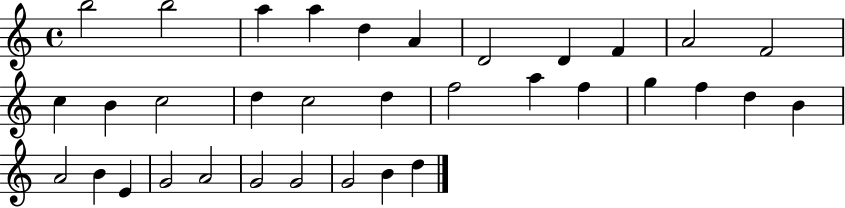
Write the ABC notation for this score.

X:1
T:
M:C
L:1/8
K:C
b4 b4 | a2 a2 d2 A2 | D4 D2 F2 | A4 F4 |
c2 B2 c4 | d2 c4 d2 | f4 a2 f2 | g2 f2 d2 B2 |
A4 B2 E2 | G4 A4 | G4 G4 | G4 B2 d2 |]